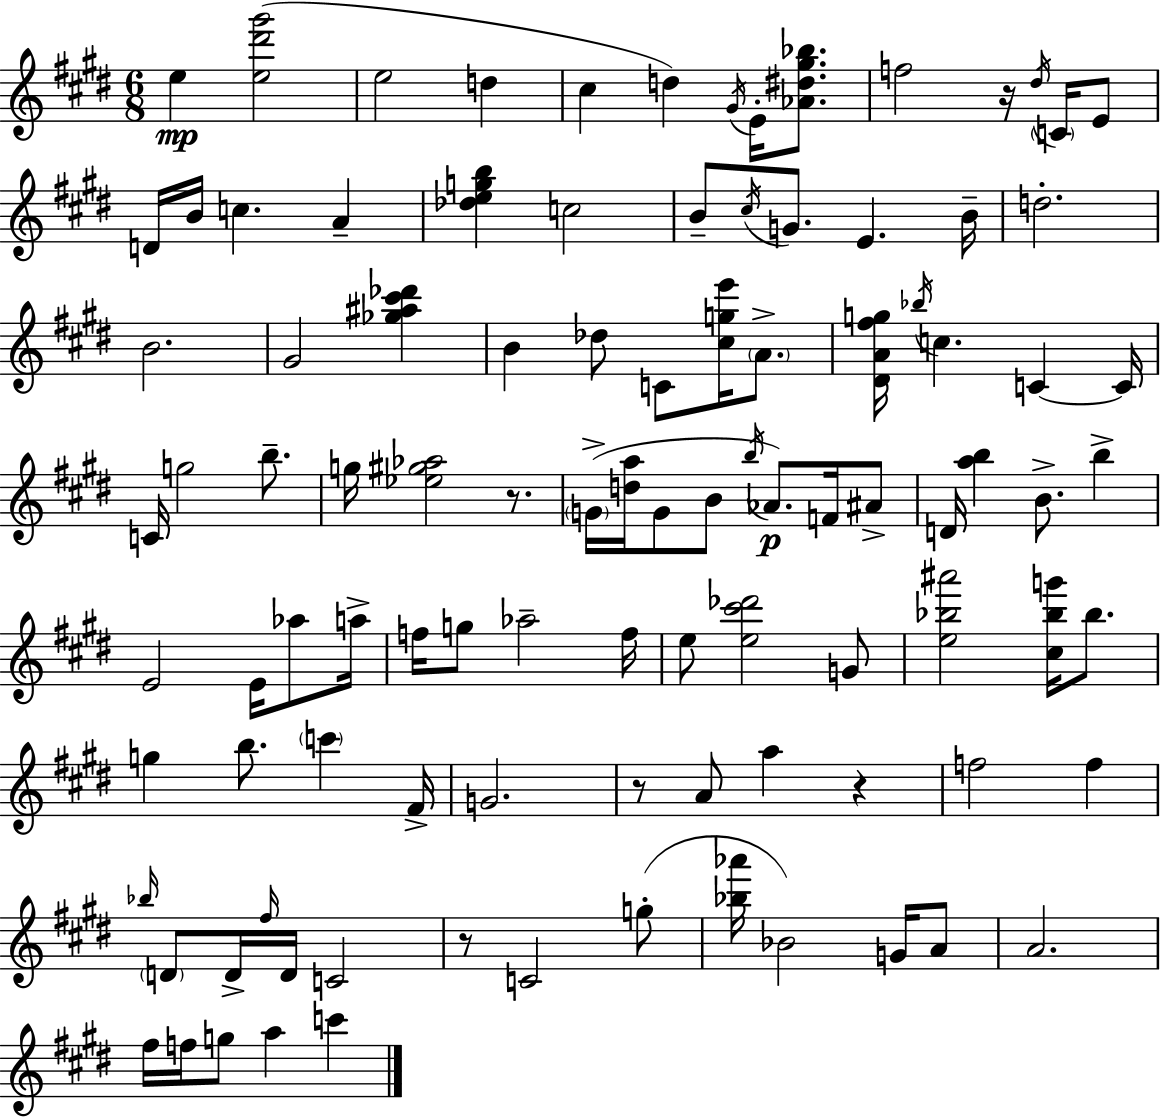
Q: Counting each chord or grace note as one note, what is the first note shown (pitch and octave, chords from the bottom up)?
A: E5